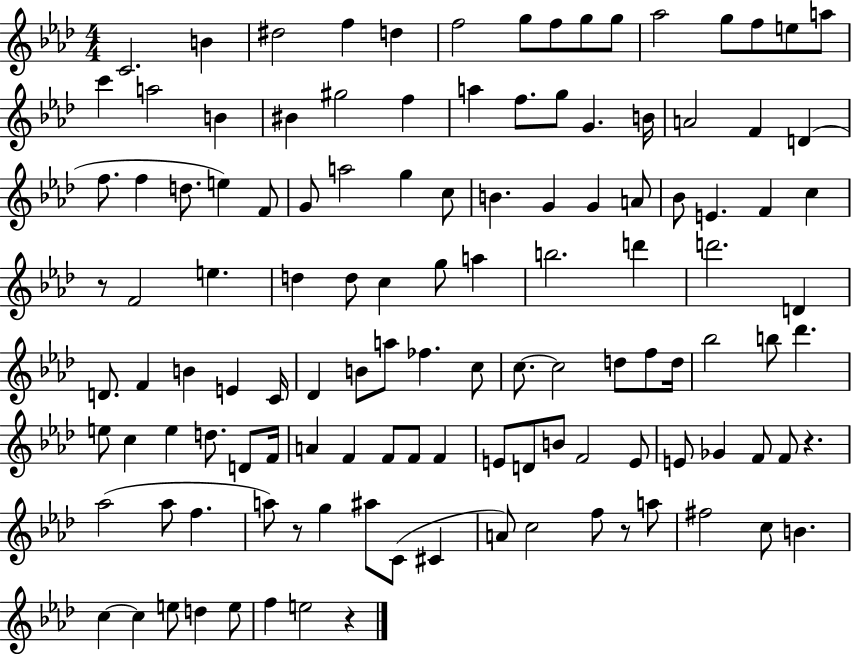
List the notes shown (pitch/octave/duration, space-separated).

C4/h. B4/q D#5/h F5/q D5/q F5/h G5/e F5/e G5/e G5/e Ab5/h G5/e F5/e E5/e A5/e C6/q A5/h B4/q B#4/q G#5/h F5/q A5/q F5/e. G5/e G4/q. B4/s A4/h F4/q D4/q F5/e. F5/q D5/e. E5/q F4/e G4/e A5/h G5/q C5/e B4/q. G4/q G4/q A4/e Bb4/e E4/q. F4/q C5/q R/e F4/h E5/q. D5/q D5/e C5/q G5/e A5/q B5/h. D6/q D6/h. D4/q D4/e. F4/q B4/q E4/q C4/s Db4/q B4/e A5/e Fb5/q. C5/e C5/e. C5/h D5/e F5/e D5/s Bb5/h B5/e Db6/q. E5/e C5/q E5/q D5/e. D4/e F4/s A4/q F4/q F4/e F4/e F4/q E4/e D4/e B4/e F4/h E4/e E4/e Gb4/q F4/e F4/e R/q. Ab5/h Ab5/e F5/q. A5/e R/e G5/q A#5/e C4/e C#4/q A4/e C5/h F5/e R/e A5/e F#5/h C5/e B4/q. C5/q C5/q E5/e D5/q E5/e F5/q E5/h R/q